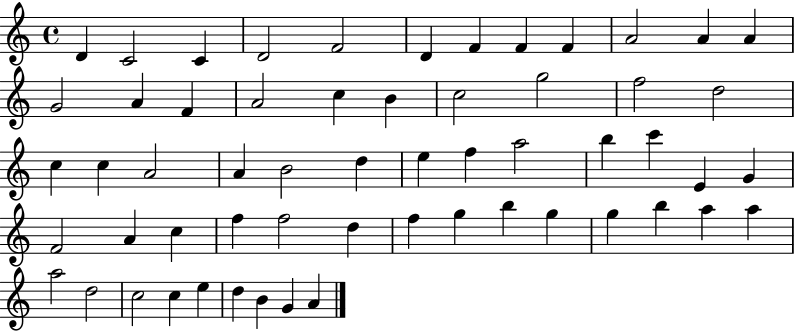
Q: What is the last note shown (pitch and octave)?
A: A4